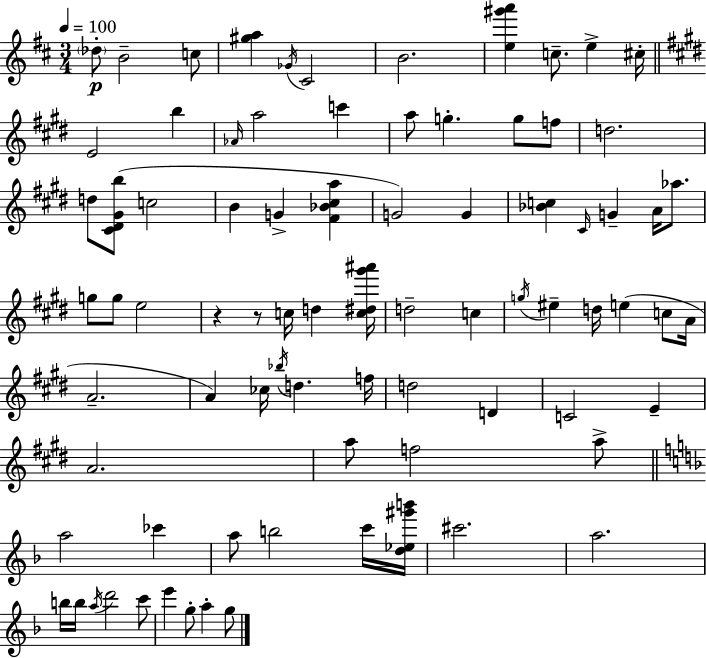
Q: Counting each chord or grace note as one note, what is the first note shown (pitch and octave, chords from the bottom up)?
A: Db5